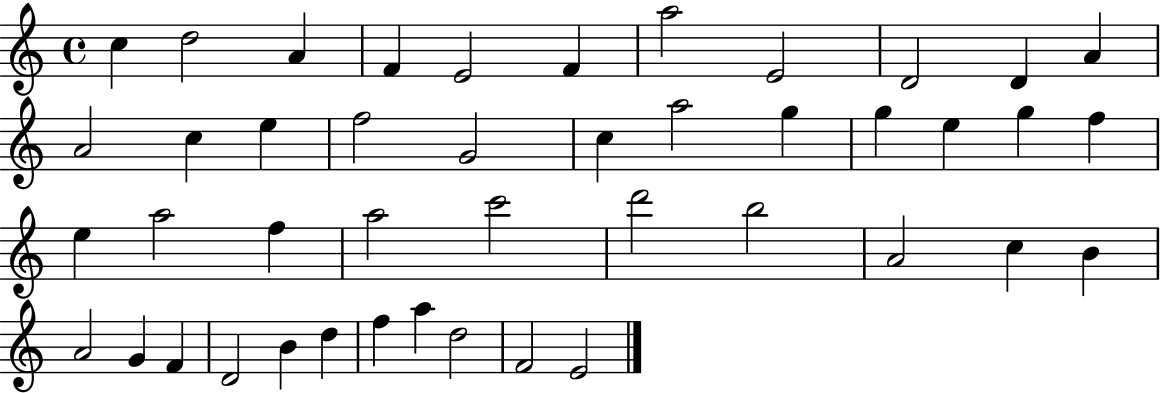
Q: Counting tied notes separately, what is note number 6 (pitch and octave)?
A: F4